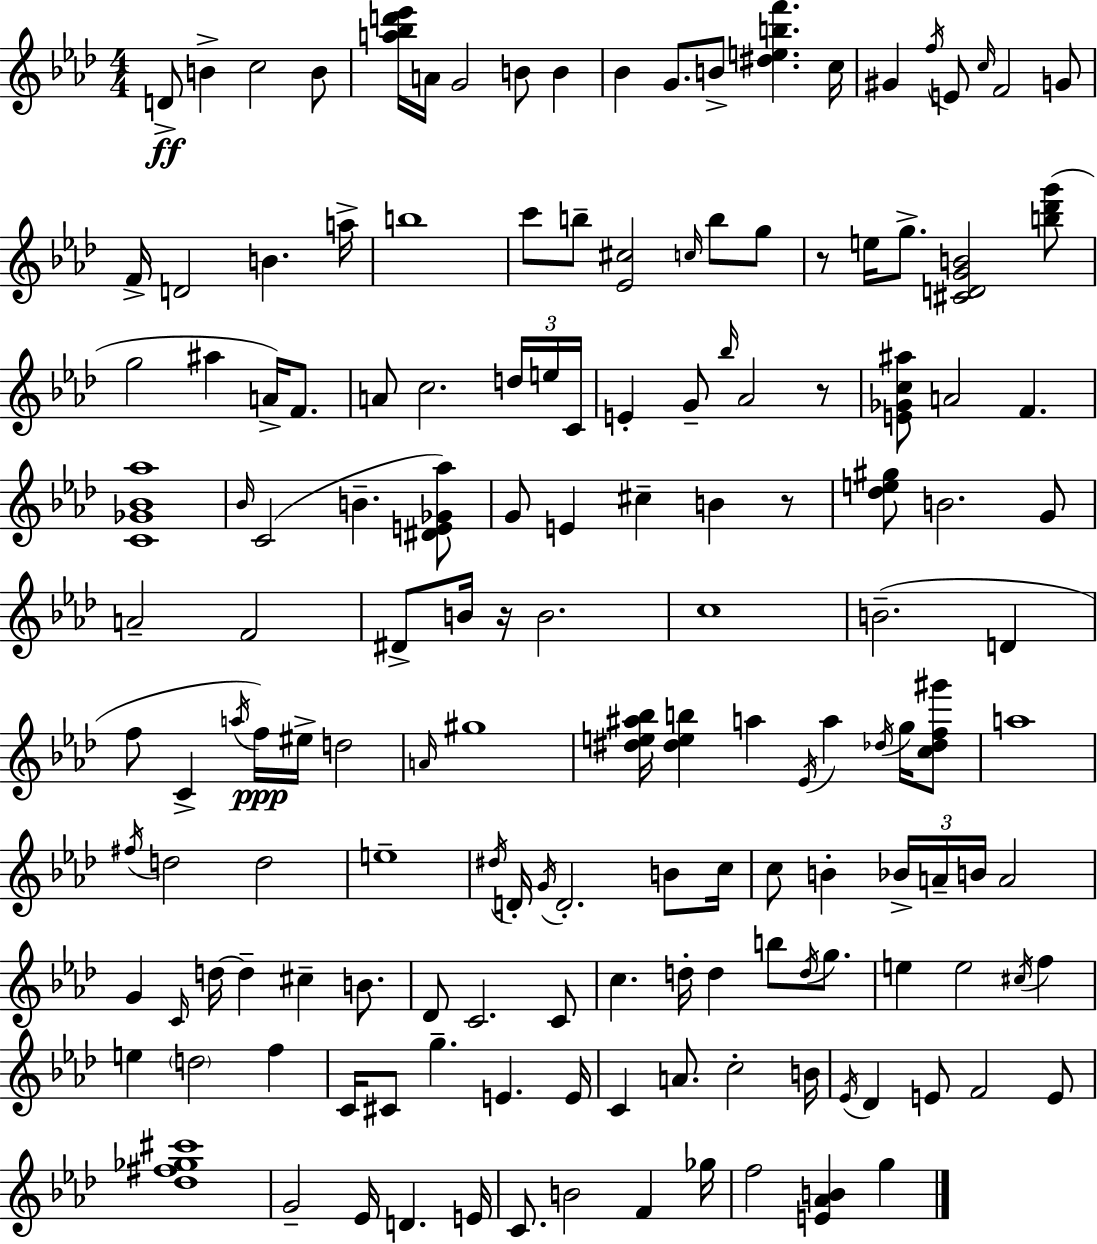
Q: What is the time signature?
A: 4/4